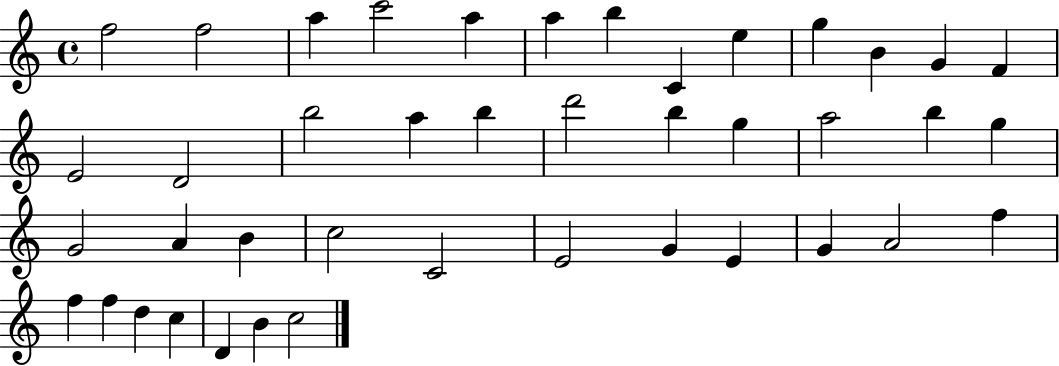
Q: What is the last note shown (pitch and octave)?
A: C5